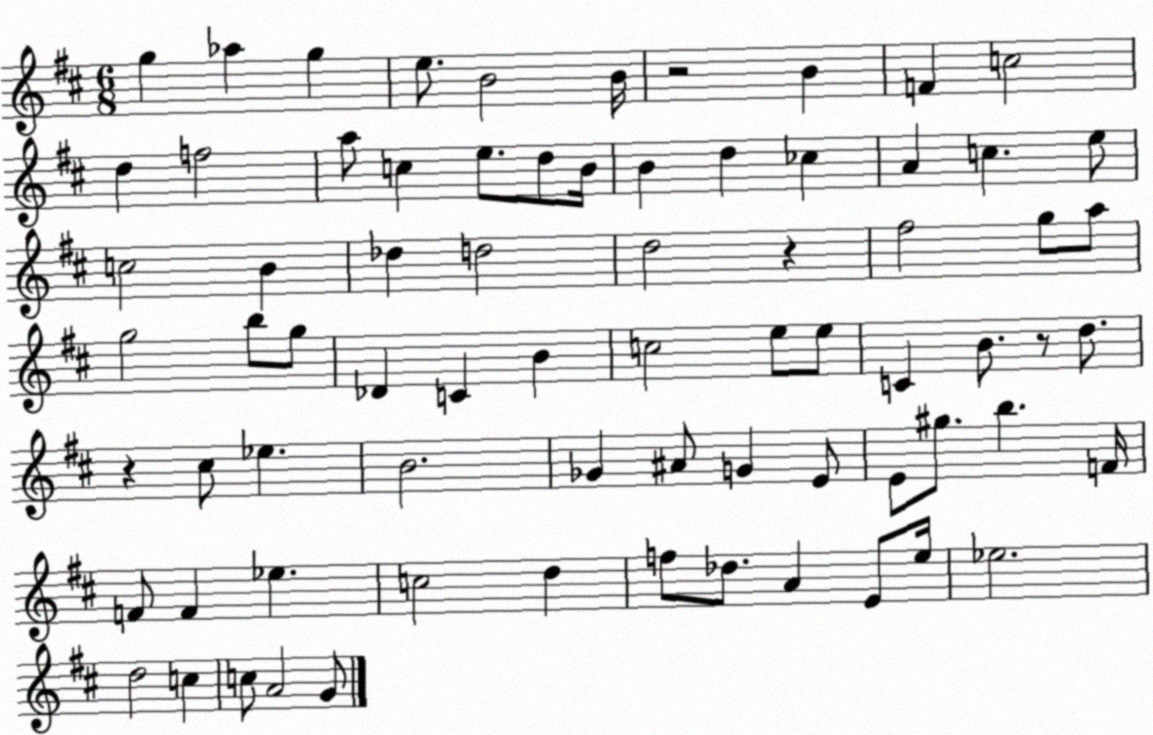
X:1
T:
M:6/8
L:1/8
K:D
g2 _a2 g2 | e3/2 B4 B/2 | z4 B2 | =F2 =c4 |
d2 =f4 | a =c2 e3/2 d B/2 | B2 d2 _c2 | A2 =c3 e |
=c4 B2 | _d2 =d4 | d4 z2 | f4 g a |
g4 b g | _D2 =C2 B2 | =c4 e e | =C2 B3/2 z d3/2 |
z2 c _e3 | B6 | _G2 ^A =G2 E | E ^g3/2 b3 =F/2 |
=F =F2 _e3 | =c4 d2 | =f _d3/2 A2 E e/2 | _e6 |
d4 =c2 | =c A4 G |]